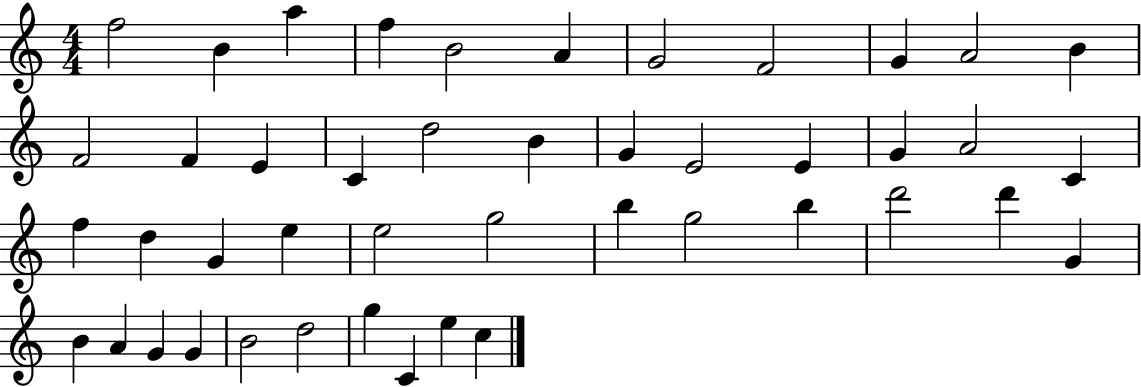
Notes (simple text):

F5/h B4/q A5/q F5/q B4/h A4/q G4/h F4/h G4/q A4/h B4/q F4/h F4/q E4/q C4/q D5/h B4/q G4/q E4/h E4/q G4/q A4/h C4/q F5/q D5/q G4/q E5/q E5/h G5/h B5/q G5/h B5/q D6/h D6/q G4/q B4/q A4/q G4/q G4/q B4/h D5/h G5/q C4/q E5/q C5/q